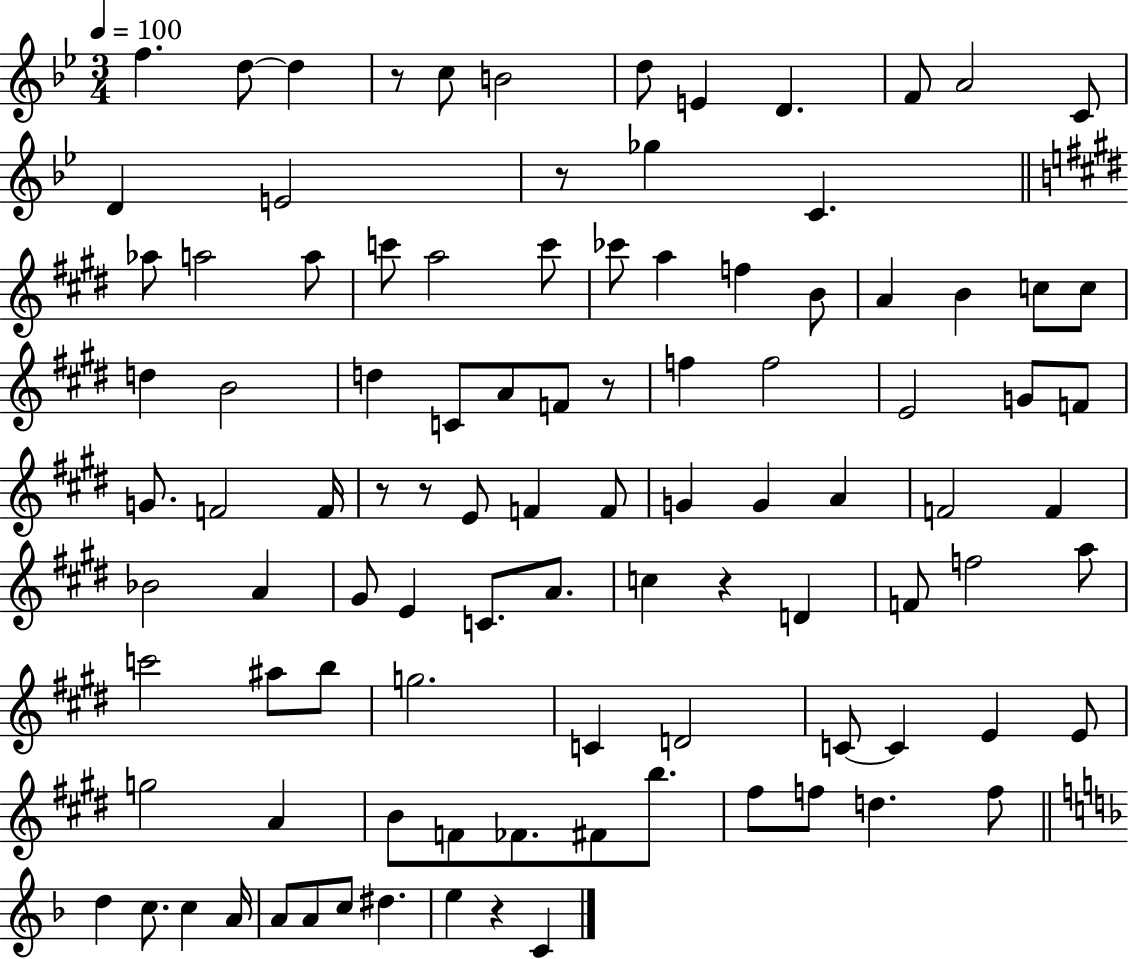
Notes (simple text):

F5/q. D5/e D5/q R/e C5/e B4/h D5/e E4/q D4/q. F4/e A4/h C4/e D4/q E4/h R/e Gb5/q C4/q. Ab5/e A5/h A5/e C6/e A5/h C6/e Cb6/e A5/q F5/q B4/e A4/q B4/q C5/e C5/e D5/q B4/h D5/q C4/e A4/e F4/e R/e F5/q F5/h E4/h G4/e F4/e G4/e. F4/h F4/s R/e R/e E4/e F4/q F4/e G4/q G4/q A4/q F4/h F4/q Bb4/h A4/q G#4/e E4/q C4/e. A4/e. C5/q R/q D4/q F4/e F5/h A5/e C6/h A#5/e B5/e G5/h. C4/q D4/h C4/e C4/q E4/q E4/e G5/h A4/q B4/e F4/e Fb4/e. F#4/e B5/e. F#5/e F5/e D5/q. F5/e D5/q C5/e. C5/q A4/s A4/e A4/e C5/e D#5/q. E5/q R/q C4/q